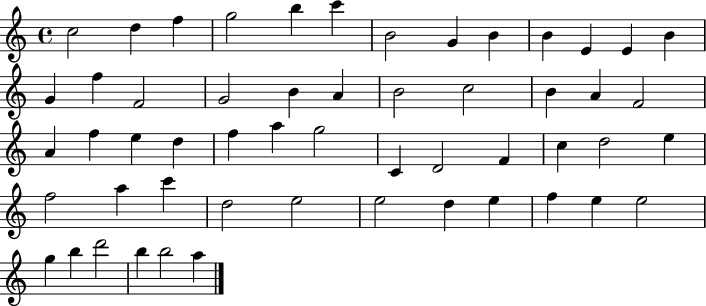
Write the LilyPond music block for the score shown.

{
  \clef treble
  \time 4/4
  \defaultTimeSignature
  \key c \major
  c''2 d''4 f''4 | g''2 b''4 c'''4 | b'2 g'4 b'4 | b'4 e'4 e'4 b'4 | \break g'4 f''4 f'2 | g'2 b'4 a'4 | b'2 c''2 | b'4 a'4 f'2 | \break a'4 f''4 e''4 d''4 | f''4 a''4 g''2 | c'4 d'2 f'4 | c''4 d''2 e''4 | \break f''2 a''4 c'''4 | d''2 e''2 | e''2 d''4 e''4 | f''4 e''4 e''2 | \break g''4 b''4 d'''2 | b''4 b''2 a''4 | \bar "|."
}